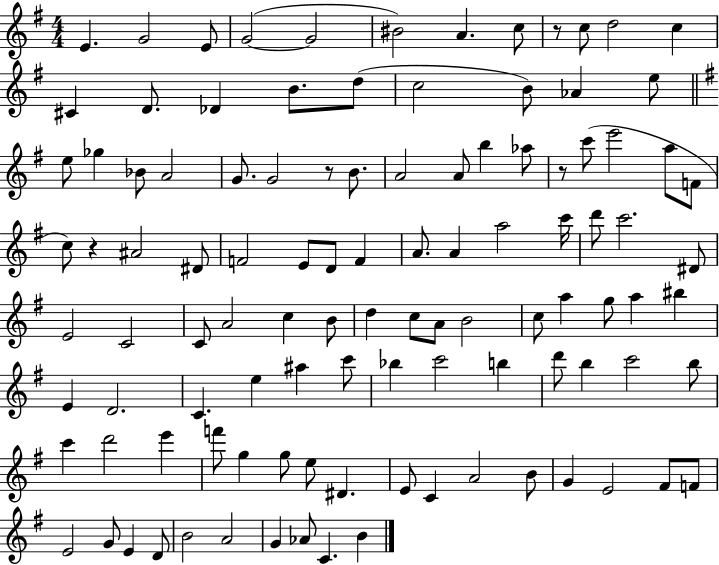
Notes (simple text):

E4/q. G4/h E4/e G4/h G4/h B#4/h A4/q. C5/e R/e C5/e D5/h C5/q C#4/q D4/e. Db4/q B4/e. D5/e C5/h B4/e Ab4/q E5/e E5/e Gb5/q Bb4/e A4/h G4/e. G4/h R/e B4/e. A4/h A4/e B5/q Ab5/e R/e C6/e E6/h A5/e F4/e C5/e R/q A#4/h D#4/e F4/h E4/e D4/e F4/q A4/e. A4/q A5/h C6/s D6/e C6/h. D#4/e E4/h C4/h C4/e A4/h C5/q B4/e D5/q C5/e A4/e B4/h C5/e A5/q G5/e A5/q B#5/q E4/q D4/h. C4/q. E5/q A#5/q C6/e Bb5/q C6/h B5/q D6/e B5/q C6/h B5/e C6/q D6/h E6/q F6/e G5/q G5/e E5/e D#4/q. E4/e C4/q A4/h B4/e G4/q E4/h F#4/e F4/e E4/h G4/e E4/q D4/e B4/h A4/h G4/q Ab4/e C4/q. B4/q